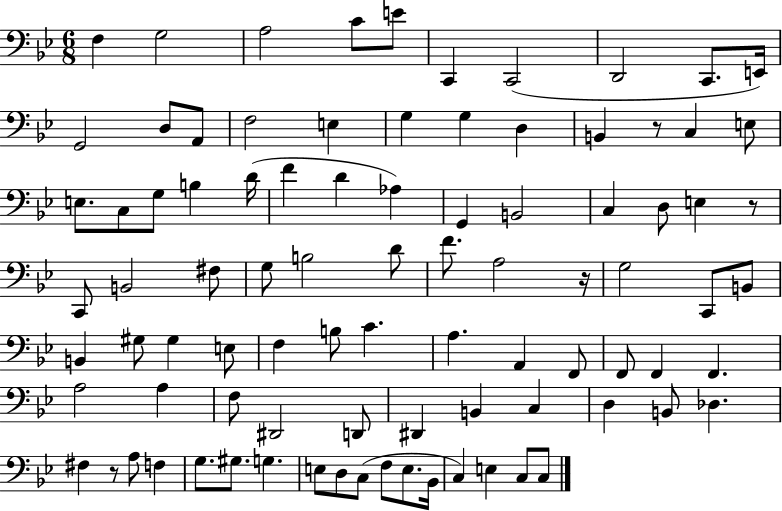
{
  \clef bass
  \numericTimeSignature
  \time 6/8
  \key bes \major
  f4 g2 | a2 c'8 e'8 | c,4 c,2( | d,2 c,8. e,16) | \break g,2 d8 a,8 | f2 e4 | g4 g4 d4 | b,4 r8 c4 e8 | \break e8. c8 g8 b4 d'16( | f'4 d'4 aes4) | g,4 b,2 | c4 d8 e4 r8 | \break c,8 b,2 fis8 | g8 b2 d'8 | f'8. a2 r16 | g2 c,8 b,8 | \break b,4 gis8 gis4 e8 | f4 b8 c'4. | a4. a,4 f,8 | f,8 f,4 f,4. | \break a2 a4 | f8 dis,2 d,8 | dis,4 b,4 c4 | d4 b,8 des4. | \break fis4 r8 a8 f4 | g8. gis8. g4. | e8 d8 c8( f8 e8. bes,16 | c4) e4 c8 c8 | \break \bar "|."
}